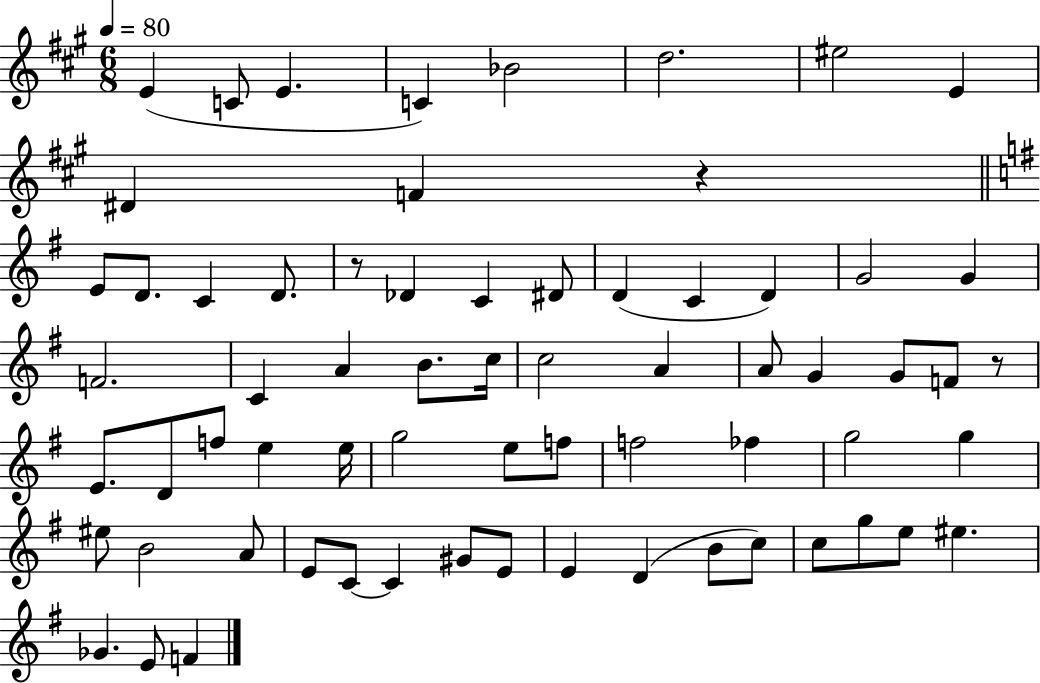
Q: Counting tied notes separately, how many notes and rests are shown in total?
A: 67